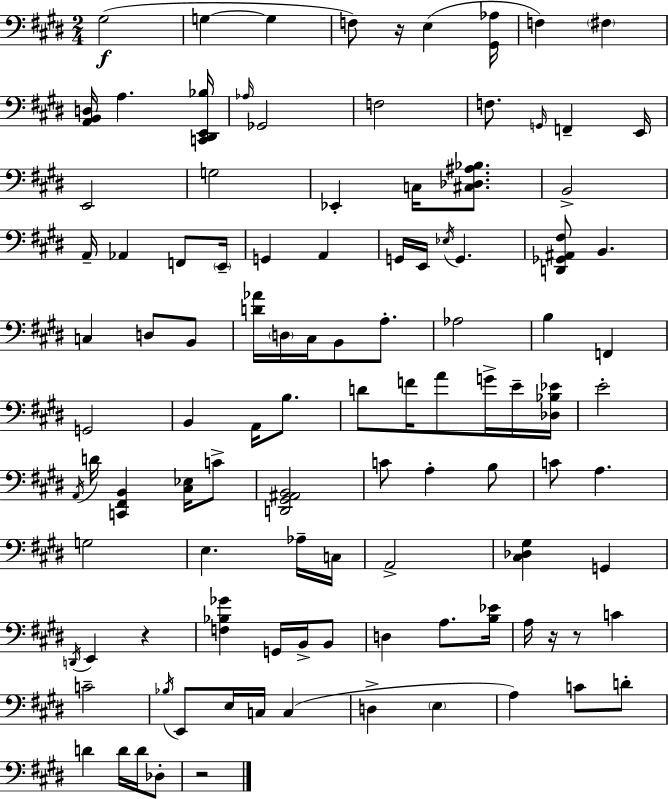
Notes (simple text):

G#3/h G3/q G3/q F3/e R/s E3/q [G#2,Ab3]/s F3/q F#3/q [A2,B2,D3]/s A3/q. [C2,D#2,E2,Bb3]/s {Ab3/s} Gb2/h F3/h F3/e. {G2/s} F2/q E2/s E2/h G3/h Eb2/q C3/s [C#3,Db3,A#3,Bb3]/e. B2/h A2/s Ab2/q F2/e E2/s G2/q A2/q G2/s E2/s {Eb3/s} G2/q. [D2,Gb2,A#2,F#3]/e B2/q. C3/q D3/e B2/e [D4,Ab4]/s D3/s C#3/s B2/e A3/e. Ab3/h B3/q F2/q G2/h B2/q A2/s B3/e. D4/e F4/s A4/e G4/s E4/s [Db3,Bb3,Eb4]/s E4/h {A2/s} D4/s [C2,F#2,B2]/q [C#3,Eb3]/s C4/e [D2,G#2,A#2,B2]/h C4/e A3/q B3/e C4/e A3/q. G3/h E3/q. Ab3/s C3/s A2/h [C#3,Db3,G#3]/q G2/q {D2/s} E2/q R/q [F3,Bb3,Gb4]/q G2/s B2/s B2/e D3/q A3/e. [B3,Eb4]/s A3/s R/s R/e C4/q C4/h {Bb3/s} E2/e E3/s C3/s C3/q D3/q E3/q A3/q C4/e D4/e D4/q D4/s D4/s Db3/e R/h